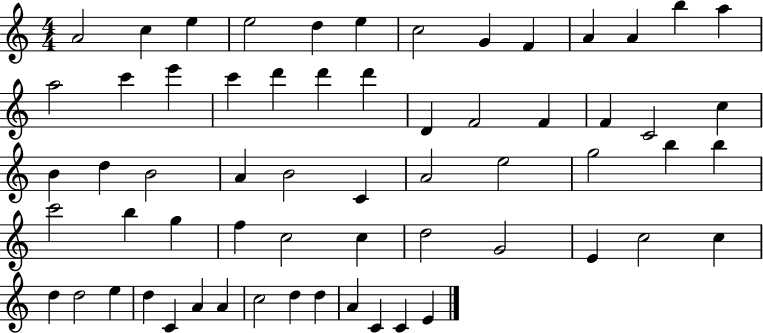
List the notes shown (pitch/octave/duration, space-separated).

A4/h C5/q E5/q E5/h D5/q E5/q C5/h G4/q F4/q A4/q A4/q B5/q A5/q A5/h C6/q E6/q C6/q D6/q D6/q D6/q D4/q F4/h F4/q F4/q C4/h C5/q B4/q D5/q B4/h A4/q B4/h C4/q A4/h E5/h G5/h B5/q B5/q C6/h B5/q G5/q F5/q C5/h C5/q D5/h G4/h E4/q C5/h C5/q D5/q D5/h E5/q D5/q C4/q A4/q A4/q C5/h D5/q D5/q A4/q C4/q C4/q E4/q